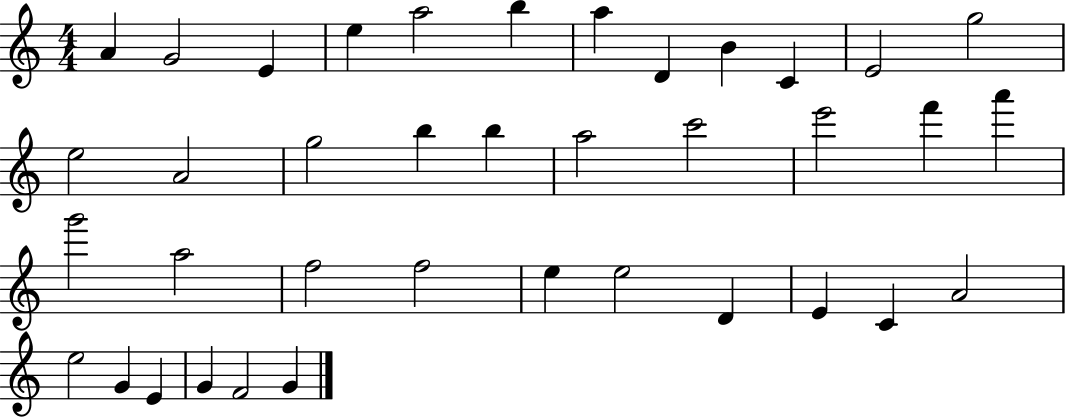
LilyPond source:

{
  \clef treble
  \numericTimeSignature
  \time 4/4
  \key c \major
  a'4 g'2 e'4 | e''4 a''2 b''4 | a''4 d'4 b'4 c'4 | e'2 g''2 | \break e''2 a'2 | g''2 b''4 b''4 | a''2 c'''2 | e'''2 f'''4 a'''4 | \break g'''2 a''2 | f''2 f''2 | e''4 e''2 d'4 | e'4 c'4 a'2 | \break e''2 g'4 e'4 | g'4 f'2 g'4 | \bar "|."
}